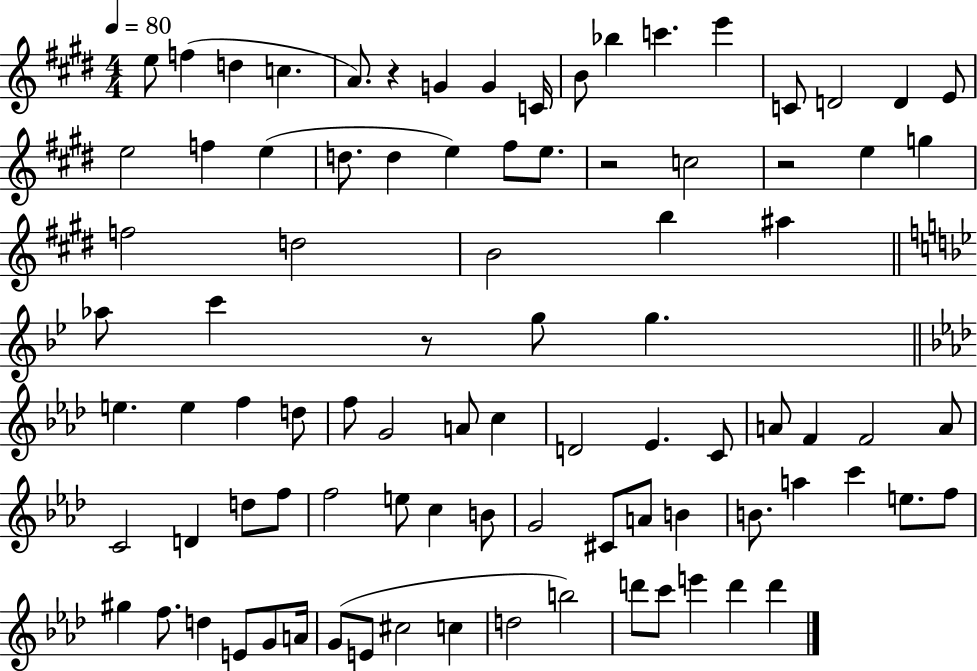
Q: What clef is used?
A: treble